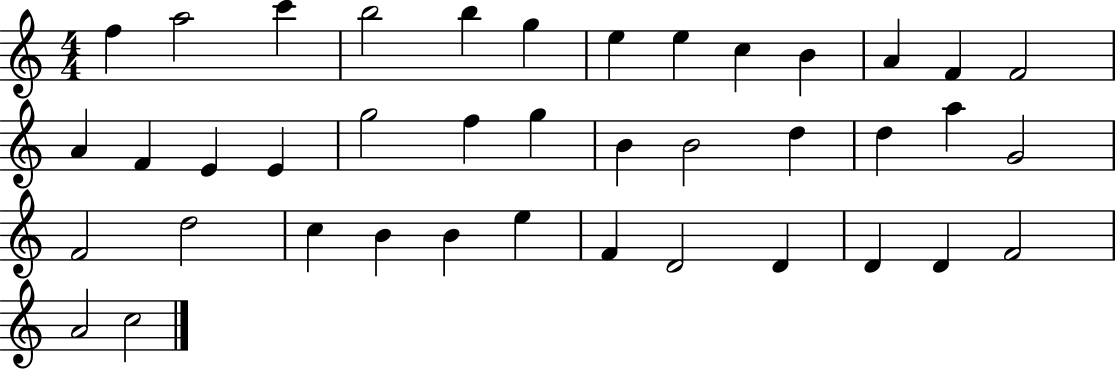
F5/q A5/h C6/q B5/h B5/q G5/q E5/q E5/q C5/q B4/q A4/q F4/q F4/h A4/q F4/q E4/q E4/q G5/h F5/q G5/q B4/q B4/h D5/q D5/q A5/q G4/h F4/h D5/h C5/q B4/q B4/q E5/q F4/q D4/h D4/q D4/q D4/q F4/h A4/h C5/h